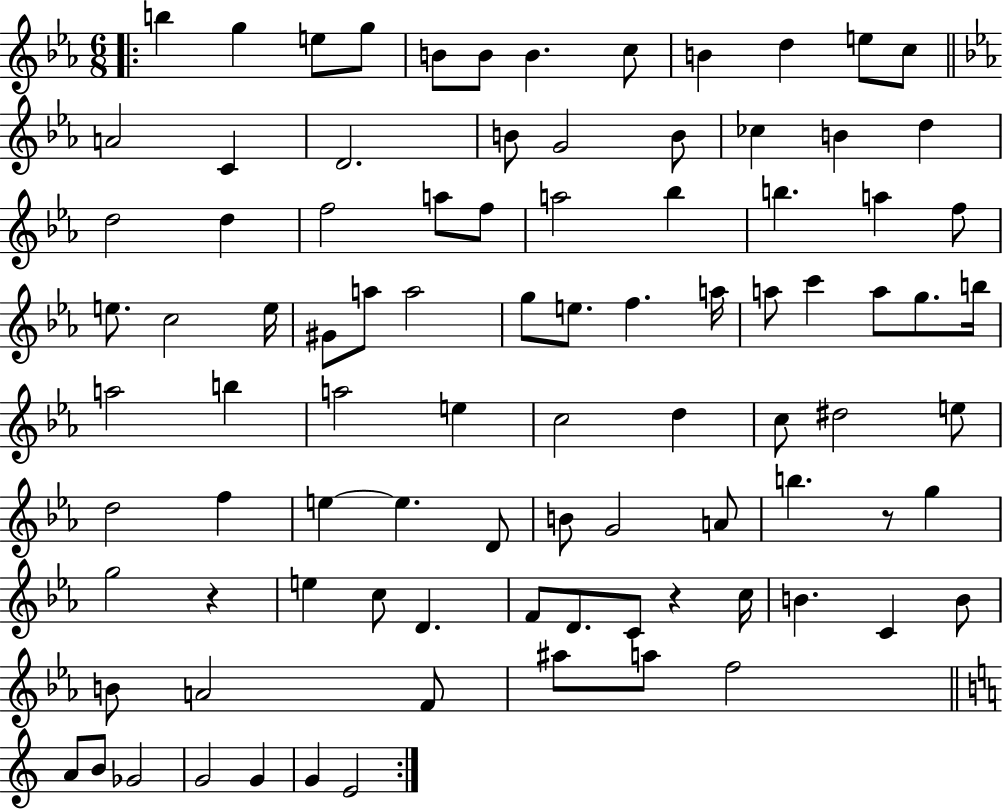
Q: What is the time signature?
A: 6/8